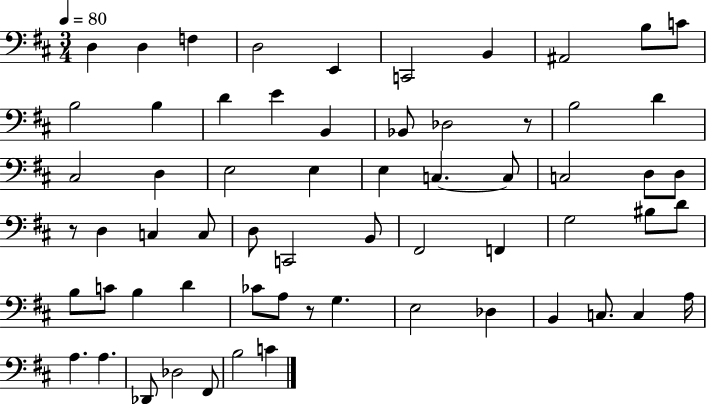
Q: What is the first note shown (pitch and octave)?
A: D3